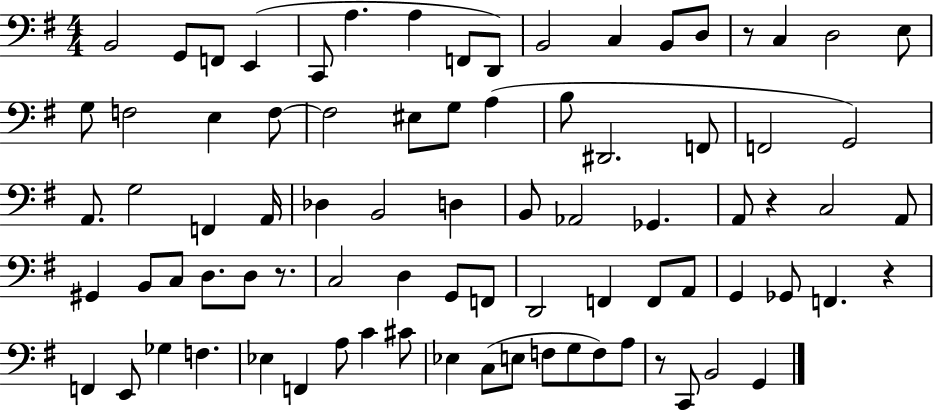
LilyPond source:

{
  \clef bass
  \numericTimeSignature
  \time 4/4
  \key g \major
  b,2 g,8 f,8 e,4( | c,8 a4. a4 f,8 d,8) | b,2 c4 b,8 d8 | r8 c4 d2 e8 | \break g8 f2 e4 f8~ | f2 eis8 g8 a4( | b8 dis,2. f,8 | f,2 g,2) | \break a,8. g2 f,4 a,16 | des4 b,2 d4 | b,8 aes,2 ges,4. | a,8 r4 c2 a,8 | \break gis,4 b,8 c8 d8. d8 r8. | c2 d4 g,8 f,8 | d,2 f,4 f,8 a,8 | g,4 ges,8 f,4. r4 | \break f,4 e,8 ges4 f4. | ees4 f,4 a8 c'4 cis'8 | ees4 c8( e8 f8 g8 f8) a8 | r8 c,8 b,2 g,4 | \break \bar "|."
}